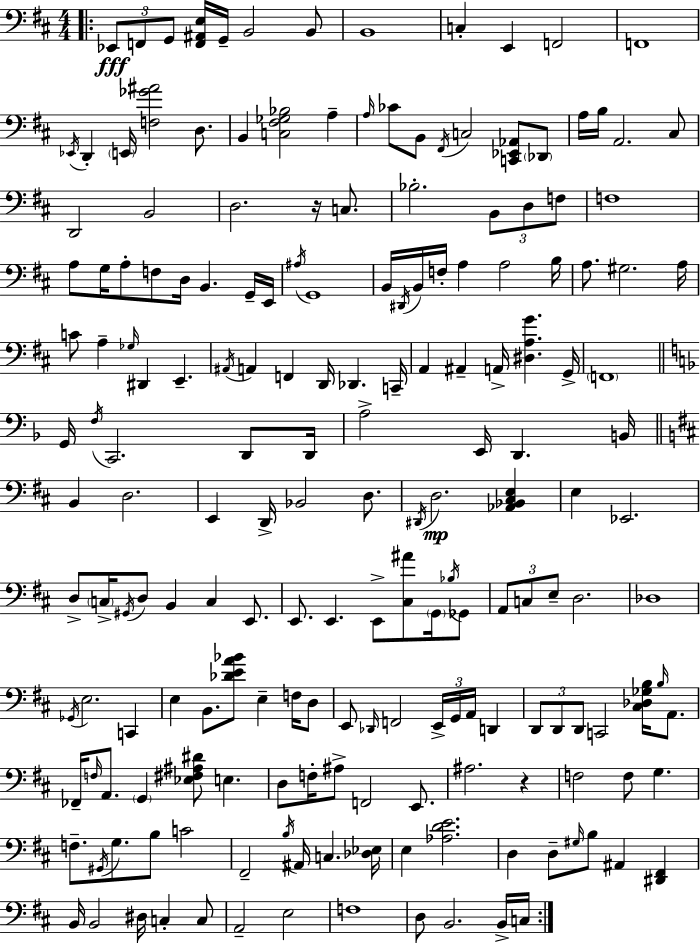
3(Eb2/e F2/e G2/e) [F2,A#2,E3]/s G2/s B2/h B2/e B2/w C3/q E2/q F2/h F2/w {Eb2/s} D2/q E2/s [F3,Gb4,A#4]/h D3/e. B2/q [C3,F#3,Gb3,Bb3]/h A3/q {A3/s} Cb4/e B2/e {F#2/s} C3/h [C2,Eb2,Ab2]/e Db2/e A3/s B3/s A2/h. C#3/e D2/h B2/h D3/h. R/s C3/e. Bb3/h. 3(B2/e D3/e F3/e) F3/w A3/e G3/s A3/e F3/e D3/s B2/q. G2/s E2/s {A#3/s} G2/w B2/s {D#2/s} B2/s F3/s A3/q A3/h B3/s A3/e. G#3/h. A3/s C4/e A3/q {Gb3/s} D#2/q E2/q. {A#2/s} A2/q F2/q D2/s Db2/q. C2/s A2/q A#2/q A2/s [D#3,A3,G4]/q. G2/s F2/w G2/s {F3/s} C2/h. D2/e D2/s A3/h E2/s D2/q. B2/s B2/q D3/h. E2/q D2/s Bb2/h D3/e. {D#2/s} D3/h. [Ab2,Bb2,C#3,E3]/q E3/q Eb2/h. D3/e C3/s {G#2/s} D3/e B2/q C3/q E2/e. E2/e. E2/q. E2/e [C#3,A#4]/e G2/s {Bb3/s} Gb2/e 3(A2/e C3/e E3/e) D3/h. Db3/w {Gb2/s} E3/h. C2/q E3/q B2/e. [Db4,E4,A4,Bb4]/e E3/q F3/s D3/e E2/e {Db2/s} F2/h 3(E2/s G2/s A2/s) D2/q 3(D2/e D2/e D2/e) C2/h [C#3,Db3,Gb3,B3]/s {B3/s} A2/e. Fb2/s {F3/s} A2/e. G2/q [Eb3,F#3,A#3,D#4]/e E3/q. D3/e F3/s A#3/e F2/h E2/e. A#3/h. R/q F3/h F3/e G3/q. F3/e. {G#2/s} G3/e. B3/e C4/h F#2/h {B3/s} A#2/s C3/q. [Db3,Eb3]/s E3/q [Ab3,D4,E4]/h. D3/q D3/e {G#3/s} B3/e A#2/q [D#2,F#2]/q B2/s B2/h D#3/s C3/q C3/e A2/h E3/h F3/w D3/e B2/h. B2/s C3/s